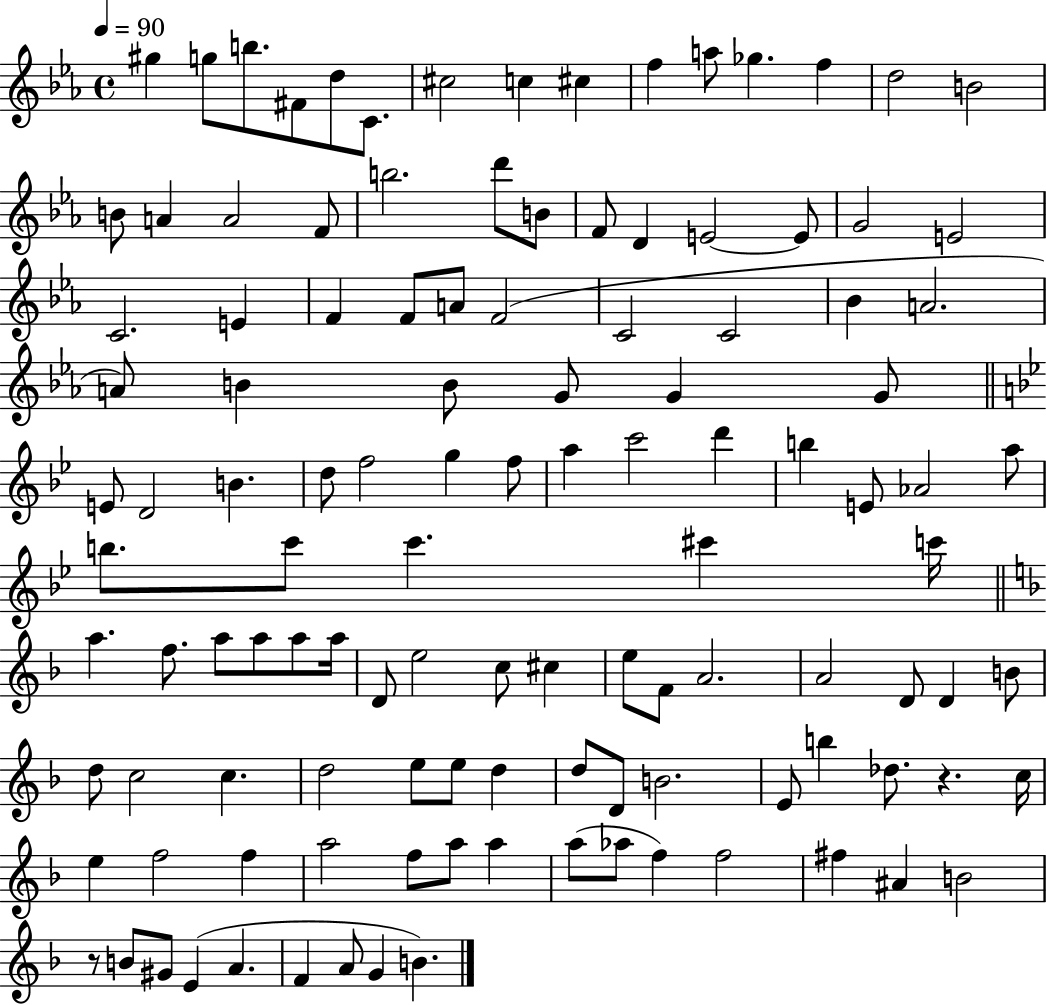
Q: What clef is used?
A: treble